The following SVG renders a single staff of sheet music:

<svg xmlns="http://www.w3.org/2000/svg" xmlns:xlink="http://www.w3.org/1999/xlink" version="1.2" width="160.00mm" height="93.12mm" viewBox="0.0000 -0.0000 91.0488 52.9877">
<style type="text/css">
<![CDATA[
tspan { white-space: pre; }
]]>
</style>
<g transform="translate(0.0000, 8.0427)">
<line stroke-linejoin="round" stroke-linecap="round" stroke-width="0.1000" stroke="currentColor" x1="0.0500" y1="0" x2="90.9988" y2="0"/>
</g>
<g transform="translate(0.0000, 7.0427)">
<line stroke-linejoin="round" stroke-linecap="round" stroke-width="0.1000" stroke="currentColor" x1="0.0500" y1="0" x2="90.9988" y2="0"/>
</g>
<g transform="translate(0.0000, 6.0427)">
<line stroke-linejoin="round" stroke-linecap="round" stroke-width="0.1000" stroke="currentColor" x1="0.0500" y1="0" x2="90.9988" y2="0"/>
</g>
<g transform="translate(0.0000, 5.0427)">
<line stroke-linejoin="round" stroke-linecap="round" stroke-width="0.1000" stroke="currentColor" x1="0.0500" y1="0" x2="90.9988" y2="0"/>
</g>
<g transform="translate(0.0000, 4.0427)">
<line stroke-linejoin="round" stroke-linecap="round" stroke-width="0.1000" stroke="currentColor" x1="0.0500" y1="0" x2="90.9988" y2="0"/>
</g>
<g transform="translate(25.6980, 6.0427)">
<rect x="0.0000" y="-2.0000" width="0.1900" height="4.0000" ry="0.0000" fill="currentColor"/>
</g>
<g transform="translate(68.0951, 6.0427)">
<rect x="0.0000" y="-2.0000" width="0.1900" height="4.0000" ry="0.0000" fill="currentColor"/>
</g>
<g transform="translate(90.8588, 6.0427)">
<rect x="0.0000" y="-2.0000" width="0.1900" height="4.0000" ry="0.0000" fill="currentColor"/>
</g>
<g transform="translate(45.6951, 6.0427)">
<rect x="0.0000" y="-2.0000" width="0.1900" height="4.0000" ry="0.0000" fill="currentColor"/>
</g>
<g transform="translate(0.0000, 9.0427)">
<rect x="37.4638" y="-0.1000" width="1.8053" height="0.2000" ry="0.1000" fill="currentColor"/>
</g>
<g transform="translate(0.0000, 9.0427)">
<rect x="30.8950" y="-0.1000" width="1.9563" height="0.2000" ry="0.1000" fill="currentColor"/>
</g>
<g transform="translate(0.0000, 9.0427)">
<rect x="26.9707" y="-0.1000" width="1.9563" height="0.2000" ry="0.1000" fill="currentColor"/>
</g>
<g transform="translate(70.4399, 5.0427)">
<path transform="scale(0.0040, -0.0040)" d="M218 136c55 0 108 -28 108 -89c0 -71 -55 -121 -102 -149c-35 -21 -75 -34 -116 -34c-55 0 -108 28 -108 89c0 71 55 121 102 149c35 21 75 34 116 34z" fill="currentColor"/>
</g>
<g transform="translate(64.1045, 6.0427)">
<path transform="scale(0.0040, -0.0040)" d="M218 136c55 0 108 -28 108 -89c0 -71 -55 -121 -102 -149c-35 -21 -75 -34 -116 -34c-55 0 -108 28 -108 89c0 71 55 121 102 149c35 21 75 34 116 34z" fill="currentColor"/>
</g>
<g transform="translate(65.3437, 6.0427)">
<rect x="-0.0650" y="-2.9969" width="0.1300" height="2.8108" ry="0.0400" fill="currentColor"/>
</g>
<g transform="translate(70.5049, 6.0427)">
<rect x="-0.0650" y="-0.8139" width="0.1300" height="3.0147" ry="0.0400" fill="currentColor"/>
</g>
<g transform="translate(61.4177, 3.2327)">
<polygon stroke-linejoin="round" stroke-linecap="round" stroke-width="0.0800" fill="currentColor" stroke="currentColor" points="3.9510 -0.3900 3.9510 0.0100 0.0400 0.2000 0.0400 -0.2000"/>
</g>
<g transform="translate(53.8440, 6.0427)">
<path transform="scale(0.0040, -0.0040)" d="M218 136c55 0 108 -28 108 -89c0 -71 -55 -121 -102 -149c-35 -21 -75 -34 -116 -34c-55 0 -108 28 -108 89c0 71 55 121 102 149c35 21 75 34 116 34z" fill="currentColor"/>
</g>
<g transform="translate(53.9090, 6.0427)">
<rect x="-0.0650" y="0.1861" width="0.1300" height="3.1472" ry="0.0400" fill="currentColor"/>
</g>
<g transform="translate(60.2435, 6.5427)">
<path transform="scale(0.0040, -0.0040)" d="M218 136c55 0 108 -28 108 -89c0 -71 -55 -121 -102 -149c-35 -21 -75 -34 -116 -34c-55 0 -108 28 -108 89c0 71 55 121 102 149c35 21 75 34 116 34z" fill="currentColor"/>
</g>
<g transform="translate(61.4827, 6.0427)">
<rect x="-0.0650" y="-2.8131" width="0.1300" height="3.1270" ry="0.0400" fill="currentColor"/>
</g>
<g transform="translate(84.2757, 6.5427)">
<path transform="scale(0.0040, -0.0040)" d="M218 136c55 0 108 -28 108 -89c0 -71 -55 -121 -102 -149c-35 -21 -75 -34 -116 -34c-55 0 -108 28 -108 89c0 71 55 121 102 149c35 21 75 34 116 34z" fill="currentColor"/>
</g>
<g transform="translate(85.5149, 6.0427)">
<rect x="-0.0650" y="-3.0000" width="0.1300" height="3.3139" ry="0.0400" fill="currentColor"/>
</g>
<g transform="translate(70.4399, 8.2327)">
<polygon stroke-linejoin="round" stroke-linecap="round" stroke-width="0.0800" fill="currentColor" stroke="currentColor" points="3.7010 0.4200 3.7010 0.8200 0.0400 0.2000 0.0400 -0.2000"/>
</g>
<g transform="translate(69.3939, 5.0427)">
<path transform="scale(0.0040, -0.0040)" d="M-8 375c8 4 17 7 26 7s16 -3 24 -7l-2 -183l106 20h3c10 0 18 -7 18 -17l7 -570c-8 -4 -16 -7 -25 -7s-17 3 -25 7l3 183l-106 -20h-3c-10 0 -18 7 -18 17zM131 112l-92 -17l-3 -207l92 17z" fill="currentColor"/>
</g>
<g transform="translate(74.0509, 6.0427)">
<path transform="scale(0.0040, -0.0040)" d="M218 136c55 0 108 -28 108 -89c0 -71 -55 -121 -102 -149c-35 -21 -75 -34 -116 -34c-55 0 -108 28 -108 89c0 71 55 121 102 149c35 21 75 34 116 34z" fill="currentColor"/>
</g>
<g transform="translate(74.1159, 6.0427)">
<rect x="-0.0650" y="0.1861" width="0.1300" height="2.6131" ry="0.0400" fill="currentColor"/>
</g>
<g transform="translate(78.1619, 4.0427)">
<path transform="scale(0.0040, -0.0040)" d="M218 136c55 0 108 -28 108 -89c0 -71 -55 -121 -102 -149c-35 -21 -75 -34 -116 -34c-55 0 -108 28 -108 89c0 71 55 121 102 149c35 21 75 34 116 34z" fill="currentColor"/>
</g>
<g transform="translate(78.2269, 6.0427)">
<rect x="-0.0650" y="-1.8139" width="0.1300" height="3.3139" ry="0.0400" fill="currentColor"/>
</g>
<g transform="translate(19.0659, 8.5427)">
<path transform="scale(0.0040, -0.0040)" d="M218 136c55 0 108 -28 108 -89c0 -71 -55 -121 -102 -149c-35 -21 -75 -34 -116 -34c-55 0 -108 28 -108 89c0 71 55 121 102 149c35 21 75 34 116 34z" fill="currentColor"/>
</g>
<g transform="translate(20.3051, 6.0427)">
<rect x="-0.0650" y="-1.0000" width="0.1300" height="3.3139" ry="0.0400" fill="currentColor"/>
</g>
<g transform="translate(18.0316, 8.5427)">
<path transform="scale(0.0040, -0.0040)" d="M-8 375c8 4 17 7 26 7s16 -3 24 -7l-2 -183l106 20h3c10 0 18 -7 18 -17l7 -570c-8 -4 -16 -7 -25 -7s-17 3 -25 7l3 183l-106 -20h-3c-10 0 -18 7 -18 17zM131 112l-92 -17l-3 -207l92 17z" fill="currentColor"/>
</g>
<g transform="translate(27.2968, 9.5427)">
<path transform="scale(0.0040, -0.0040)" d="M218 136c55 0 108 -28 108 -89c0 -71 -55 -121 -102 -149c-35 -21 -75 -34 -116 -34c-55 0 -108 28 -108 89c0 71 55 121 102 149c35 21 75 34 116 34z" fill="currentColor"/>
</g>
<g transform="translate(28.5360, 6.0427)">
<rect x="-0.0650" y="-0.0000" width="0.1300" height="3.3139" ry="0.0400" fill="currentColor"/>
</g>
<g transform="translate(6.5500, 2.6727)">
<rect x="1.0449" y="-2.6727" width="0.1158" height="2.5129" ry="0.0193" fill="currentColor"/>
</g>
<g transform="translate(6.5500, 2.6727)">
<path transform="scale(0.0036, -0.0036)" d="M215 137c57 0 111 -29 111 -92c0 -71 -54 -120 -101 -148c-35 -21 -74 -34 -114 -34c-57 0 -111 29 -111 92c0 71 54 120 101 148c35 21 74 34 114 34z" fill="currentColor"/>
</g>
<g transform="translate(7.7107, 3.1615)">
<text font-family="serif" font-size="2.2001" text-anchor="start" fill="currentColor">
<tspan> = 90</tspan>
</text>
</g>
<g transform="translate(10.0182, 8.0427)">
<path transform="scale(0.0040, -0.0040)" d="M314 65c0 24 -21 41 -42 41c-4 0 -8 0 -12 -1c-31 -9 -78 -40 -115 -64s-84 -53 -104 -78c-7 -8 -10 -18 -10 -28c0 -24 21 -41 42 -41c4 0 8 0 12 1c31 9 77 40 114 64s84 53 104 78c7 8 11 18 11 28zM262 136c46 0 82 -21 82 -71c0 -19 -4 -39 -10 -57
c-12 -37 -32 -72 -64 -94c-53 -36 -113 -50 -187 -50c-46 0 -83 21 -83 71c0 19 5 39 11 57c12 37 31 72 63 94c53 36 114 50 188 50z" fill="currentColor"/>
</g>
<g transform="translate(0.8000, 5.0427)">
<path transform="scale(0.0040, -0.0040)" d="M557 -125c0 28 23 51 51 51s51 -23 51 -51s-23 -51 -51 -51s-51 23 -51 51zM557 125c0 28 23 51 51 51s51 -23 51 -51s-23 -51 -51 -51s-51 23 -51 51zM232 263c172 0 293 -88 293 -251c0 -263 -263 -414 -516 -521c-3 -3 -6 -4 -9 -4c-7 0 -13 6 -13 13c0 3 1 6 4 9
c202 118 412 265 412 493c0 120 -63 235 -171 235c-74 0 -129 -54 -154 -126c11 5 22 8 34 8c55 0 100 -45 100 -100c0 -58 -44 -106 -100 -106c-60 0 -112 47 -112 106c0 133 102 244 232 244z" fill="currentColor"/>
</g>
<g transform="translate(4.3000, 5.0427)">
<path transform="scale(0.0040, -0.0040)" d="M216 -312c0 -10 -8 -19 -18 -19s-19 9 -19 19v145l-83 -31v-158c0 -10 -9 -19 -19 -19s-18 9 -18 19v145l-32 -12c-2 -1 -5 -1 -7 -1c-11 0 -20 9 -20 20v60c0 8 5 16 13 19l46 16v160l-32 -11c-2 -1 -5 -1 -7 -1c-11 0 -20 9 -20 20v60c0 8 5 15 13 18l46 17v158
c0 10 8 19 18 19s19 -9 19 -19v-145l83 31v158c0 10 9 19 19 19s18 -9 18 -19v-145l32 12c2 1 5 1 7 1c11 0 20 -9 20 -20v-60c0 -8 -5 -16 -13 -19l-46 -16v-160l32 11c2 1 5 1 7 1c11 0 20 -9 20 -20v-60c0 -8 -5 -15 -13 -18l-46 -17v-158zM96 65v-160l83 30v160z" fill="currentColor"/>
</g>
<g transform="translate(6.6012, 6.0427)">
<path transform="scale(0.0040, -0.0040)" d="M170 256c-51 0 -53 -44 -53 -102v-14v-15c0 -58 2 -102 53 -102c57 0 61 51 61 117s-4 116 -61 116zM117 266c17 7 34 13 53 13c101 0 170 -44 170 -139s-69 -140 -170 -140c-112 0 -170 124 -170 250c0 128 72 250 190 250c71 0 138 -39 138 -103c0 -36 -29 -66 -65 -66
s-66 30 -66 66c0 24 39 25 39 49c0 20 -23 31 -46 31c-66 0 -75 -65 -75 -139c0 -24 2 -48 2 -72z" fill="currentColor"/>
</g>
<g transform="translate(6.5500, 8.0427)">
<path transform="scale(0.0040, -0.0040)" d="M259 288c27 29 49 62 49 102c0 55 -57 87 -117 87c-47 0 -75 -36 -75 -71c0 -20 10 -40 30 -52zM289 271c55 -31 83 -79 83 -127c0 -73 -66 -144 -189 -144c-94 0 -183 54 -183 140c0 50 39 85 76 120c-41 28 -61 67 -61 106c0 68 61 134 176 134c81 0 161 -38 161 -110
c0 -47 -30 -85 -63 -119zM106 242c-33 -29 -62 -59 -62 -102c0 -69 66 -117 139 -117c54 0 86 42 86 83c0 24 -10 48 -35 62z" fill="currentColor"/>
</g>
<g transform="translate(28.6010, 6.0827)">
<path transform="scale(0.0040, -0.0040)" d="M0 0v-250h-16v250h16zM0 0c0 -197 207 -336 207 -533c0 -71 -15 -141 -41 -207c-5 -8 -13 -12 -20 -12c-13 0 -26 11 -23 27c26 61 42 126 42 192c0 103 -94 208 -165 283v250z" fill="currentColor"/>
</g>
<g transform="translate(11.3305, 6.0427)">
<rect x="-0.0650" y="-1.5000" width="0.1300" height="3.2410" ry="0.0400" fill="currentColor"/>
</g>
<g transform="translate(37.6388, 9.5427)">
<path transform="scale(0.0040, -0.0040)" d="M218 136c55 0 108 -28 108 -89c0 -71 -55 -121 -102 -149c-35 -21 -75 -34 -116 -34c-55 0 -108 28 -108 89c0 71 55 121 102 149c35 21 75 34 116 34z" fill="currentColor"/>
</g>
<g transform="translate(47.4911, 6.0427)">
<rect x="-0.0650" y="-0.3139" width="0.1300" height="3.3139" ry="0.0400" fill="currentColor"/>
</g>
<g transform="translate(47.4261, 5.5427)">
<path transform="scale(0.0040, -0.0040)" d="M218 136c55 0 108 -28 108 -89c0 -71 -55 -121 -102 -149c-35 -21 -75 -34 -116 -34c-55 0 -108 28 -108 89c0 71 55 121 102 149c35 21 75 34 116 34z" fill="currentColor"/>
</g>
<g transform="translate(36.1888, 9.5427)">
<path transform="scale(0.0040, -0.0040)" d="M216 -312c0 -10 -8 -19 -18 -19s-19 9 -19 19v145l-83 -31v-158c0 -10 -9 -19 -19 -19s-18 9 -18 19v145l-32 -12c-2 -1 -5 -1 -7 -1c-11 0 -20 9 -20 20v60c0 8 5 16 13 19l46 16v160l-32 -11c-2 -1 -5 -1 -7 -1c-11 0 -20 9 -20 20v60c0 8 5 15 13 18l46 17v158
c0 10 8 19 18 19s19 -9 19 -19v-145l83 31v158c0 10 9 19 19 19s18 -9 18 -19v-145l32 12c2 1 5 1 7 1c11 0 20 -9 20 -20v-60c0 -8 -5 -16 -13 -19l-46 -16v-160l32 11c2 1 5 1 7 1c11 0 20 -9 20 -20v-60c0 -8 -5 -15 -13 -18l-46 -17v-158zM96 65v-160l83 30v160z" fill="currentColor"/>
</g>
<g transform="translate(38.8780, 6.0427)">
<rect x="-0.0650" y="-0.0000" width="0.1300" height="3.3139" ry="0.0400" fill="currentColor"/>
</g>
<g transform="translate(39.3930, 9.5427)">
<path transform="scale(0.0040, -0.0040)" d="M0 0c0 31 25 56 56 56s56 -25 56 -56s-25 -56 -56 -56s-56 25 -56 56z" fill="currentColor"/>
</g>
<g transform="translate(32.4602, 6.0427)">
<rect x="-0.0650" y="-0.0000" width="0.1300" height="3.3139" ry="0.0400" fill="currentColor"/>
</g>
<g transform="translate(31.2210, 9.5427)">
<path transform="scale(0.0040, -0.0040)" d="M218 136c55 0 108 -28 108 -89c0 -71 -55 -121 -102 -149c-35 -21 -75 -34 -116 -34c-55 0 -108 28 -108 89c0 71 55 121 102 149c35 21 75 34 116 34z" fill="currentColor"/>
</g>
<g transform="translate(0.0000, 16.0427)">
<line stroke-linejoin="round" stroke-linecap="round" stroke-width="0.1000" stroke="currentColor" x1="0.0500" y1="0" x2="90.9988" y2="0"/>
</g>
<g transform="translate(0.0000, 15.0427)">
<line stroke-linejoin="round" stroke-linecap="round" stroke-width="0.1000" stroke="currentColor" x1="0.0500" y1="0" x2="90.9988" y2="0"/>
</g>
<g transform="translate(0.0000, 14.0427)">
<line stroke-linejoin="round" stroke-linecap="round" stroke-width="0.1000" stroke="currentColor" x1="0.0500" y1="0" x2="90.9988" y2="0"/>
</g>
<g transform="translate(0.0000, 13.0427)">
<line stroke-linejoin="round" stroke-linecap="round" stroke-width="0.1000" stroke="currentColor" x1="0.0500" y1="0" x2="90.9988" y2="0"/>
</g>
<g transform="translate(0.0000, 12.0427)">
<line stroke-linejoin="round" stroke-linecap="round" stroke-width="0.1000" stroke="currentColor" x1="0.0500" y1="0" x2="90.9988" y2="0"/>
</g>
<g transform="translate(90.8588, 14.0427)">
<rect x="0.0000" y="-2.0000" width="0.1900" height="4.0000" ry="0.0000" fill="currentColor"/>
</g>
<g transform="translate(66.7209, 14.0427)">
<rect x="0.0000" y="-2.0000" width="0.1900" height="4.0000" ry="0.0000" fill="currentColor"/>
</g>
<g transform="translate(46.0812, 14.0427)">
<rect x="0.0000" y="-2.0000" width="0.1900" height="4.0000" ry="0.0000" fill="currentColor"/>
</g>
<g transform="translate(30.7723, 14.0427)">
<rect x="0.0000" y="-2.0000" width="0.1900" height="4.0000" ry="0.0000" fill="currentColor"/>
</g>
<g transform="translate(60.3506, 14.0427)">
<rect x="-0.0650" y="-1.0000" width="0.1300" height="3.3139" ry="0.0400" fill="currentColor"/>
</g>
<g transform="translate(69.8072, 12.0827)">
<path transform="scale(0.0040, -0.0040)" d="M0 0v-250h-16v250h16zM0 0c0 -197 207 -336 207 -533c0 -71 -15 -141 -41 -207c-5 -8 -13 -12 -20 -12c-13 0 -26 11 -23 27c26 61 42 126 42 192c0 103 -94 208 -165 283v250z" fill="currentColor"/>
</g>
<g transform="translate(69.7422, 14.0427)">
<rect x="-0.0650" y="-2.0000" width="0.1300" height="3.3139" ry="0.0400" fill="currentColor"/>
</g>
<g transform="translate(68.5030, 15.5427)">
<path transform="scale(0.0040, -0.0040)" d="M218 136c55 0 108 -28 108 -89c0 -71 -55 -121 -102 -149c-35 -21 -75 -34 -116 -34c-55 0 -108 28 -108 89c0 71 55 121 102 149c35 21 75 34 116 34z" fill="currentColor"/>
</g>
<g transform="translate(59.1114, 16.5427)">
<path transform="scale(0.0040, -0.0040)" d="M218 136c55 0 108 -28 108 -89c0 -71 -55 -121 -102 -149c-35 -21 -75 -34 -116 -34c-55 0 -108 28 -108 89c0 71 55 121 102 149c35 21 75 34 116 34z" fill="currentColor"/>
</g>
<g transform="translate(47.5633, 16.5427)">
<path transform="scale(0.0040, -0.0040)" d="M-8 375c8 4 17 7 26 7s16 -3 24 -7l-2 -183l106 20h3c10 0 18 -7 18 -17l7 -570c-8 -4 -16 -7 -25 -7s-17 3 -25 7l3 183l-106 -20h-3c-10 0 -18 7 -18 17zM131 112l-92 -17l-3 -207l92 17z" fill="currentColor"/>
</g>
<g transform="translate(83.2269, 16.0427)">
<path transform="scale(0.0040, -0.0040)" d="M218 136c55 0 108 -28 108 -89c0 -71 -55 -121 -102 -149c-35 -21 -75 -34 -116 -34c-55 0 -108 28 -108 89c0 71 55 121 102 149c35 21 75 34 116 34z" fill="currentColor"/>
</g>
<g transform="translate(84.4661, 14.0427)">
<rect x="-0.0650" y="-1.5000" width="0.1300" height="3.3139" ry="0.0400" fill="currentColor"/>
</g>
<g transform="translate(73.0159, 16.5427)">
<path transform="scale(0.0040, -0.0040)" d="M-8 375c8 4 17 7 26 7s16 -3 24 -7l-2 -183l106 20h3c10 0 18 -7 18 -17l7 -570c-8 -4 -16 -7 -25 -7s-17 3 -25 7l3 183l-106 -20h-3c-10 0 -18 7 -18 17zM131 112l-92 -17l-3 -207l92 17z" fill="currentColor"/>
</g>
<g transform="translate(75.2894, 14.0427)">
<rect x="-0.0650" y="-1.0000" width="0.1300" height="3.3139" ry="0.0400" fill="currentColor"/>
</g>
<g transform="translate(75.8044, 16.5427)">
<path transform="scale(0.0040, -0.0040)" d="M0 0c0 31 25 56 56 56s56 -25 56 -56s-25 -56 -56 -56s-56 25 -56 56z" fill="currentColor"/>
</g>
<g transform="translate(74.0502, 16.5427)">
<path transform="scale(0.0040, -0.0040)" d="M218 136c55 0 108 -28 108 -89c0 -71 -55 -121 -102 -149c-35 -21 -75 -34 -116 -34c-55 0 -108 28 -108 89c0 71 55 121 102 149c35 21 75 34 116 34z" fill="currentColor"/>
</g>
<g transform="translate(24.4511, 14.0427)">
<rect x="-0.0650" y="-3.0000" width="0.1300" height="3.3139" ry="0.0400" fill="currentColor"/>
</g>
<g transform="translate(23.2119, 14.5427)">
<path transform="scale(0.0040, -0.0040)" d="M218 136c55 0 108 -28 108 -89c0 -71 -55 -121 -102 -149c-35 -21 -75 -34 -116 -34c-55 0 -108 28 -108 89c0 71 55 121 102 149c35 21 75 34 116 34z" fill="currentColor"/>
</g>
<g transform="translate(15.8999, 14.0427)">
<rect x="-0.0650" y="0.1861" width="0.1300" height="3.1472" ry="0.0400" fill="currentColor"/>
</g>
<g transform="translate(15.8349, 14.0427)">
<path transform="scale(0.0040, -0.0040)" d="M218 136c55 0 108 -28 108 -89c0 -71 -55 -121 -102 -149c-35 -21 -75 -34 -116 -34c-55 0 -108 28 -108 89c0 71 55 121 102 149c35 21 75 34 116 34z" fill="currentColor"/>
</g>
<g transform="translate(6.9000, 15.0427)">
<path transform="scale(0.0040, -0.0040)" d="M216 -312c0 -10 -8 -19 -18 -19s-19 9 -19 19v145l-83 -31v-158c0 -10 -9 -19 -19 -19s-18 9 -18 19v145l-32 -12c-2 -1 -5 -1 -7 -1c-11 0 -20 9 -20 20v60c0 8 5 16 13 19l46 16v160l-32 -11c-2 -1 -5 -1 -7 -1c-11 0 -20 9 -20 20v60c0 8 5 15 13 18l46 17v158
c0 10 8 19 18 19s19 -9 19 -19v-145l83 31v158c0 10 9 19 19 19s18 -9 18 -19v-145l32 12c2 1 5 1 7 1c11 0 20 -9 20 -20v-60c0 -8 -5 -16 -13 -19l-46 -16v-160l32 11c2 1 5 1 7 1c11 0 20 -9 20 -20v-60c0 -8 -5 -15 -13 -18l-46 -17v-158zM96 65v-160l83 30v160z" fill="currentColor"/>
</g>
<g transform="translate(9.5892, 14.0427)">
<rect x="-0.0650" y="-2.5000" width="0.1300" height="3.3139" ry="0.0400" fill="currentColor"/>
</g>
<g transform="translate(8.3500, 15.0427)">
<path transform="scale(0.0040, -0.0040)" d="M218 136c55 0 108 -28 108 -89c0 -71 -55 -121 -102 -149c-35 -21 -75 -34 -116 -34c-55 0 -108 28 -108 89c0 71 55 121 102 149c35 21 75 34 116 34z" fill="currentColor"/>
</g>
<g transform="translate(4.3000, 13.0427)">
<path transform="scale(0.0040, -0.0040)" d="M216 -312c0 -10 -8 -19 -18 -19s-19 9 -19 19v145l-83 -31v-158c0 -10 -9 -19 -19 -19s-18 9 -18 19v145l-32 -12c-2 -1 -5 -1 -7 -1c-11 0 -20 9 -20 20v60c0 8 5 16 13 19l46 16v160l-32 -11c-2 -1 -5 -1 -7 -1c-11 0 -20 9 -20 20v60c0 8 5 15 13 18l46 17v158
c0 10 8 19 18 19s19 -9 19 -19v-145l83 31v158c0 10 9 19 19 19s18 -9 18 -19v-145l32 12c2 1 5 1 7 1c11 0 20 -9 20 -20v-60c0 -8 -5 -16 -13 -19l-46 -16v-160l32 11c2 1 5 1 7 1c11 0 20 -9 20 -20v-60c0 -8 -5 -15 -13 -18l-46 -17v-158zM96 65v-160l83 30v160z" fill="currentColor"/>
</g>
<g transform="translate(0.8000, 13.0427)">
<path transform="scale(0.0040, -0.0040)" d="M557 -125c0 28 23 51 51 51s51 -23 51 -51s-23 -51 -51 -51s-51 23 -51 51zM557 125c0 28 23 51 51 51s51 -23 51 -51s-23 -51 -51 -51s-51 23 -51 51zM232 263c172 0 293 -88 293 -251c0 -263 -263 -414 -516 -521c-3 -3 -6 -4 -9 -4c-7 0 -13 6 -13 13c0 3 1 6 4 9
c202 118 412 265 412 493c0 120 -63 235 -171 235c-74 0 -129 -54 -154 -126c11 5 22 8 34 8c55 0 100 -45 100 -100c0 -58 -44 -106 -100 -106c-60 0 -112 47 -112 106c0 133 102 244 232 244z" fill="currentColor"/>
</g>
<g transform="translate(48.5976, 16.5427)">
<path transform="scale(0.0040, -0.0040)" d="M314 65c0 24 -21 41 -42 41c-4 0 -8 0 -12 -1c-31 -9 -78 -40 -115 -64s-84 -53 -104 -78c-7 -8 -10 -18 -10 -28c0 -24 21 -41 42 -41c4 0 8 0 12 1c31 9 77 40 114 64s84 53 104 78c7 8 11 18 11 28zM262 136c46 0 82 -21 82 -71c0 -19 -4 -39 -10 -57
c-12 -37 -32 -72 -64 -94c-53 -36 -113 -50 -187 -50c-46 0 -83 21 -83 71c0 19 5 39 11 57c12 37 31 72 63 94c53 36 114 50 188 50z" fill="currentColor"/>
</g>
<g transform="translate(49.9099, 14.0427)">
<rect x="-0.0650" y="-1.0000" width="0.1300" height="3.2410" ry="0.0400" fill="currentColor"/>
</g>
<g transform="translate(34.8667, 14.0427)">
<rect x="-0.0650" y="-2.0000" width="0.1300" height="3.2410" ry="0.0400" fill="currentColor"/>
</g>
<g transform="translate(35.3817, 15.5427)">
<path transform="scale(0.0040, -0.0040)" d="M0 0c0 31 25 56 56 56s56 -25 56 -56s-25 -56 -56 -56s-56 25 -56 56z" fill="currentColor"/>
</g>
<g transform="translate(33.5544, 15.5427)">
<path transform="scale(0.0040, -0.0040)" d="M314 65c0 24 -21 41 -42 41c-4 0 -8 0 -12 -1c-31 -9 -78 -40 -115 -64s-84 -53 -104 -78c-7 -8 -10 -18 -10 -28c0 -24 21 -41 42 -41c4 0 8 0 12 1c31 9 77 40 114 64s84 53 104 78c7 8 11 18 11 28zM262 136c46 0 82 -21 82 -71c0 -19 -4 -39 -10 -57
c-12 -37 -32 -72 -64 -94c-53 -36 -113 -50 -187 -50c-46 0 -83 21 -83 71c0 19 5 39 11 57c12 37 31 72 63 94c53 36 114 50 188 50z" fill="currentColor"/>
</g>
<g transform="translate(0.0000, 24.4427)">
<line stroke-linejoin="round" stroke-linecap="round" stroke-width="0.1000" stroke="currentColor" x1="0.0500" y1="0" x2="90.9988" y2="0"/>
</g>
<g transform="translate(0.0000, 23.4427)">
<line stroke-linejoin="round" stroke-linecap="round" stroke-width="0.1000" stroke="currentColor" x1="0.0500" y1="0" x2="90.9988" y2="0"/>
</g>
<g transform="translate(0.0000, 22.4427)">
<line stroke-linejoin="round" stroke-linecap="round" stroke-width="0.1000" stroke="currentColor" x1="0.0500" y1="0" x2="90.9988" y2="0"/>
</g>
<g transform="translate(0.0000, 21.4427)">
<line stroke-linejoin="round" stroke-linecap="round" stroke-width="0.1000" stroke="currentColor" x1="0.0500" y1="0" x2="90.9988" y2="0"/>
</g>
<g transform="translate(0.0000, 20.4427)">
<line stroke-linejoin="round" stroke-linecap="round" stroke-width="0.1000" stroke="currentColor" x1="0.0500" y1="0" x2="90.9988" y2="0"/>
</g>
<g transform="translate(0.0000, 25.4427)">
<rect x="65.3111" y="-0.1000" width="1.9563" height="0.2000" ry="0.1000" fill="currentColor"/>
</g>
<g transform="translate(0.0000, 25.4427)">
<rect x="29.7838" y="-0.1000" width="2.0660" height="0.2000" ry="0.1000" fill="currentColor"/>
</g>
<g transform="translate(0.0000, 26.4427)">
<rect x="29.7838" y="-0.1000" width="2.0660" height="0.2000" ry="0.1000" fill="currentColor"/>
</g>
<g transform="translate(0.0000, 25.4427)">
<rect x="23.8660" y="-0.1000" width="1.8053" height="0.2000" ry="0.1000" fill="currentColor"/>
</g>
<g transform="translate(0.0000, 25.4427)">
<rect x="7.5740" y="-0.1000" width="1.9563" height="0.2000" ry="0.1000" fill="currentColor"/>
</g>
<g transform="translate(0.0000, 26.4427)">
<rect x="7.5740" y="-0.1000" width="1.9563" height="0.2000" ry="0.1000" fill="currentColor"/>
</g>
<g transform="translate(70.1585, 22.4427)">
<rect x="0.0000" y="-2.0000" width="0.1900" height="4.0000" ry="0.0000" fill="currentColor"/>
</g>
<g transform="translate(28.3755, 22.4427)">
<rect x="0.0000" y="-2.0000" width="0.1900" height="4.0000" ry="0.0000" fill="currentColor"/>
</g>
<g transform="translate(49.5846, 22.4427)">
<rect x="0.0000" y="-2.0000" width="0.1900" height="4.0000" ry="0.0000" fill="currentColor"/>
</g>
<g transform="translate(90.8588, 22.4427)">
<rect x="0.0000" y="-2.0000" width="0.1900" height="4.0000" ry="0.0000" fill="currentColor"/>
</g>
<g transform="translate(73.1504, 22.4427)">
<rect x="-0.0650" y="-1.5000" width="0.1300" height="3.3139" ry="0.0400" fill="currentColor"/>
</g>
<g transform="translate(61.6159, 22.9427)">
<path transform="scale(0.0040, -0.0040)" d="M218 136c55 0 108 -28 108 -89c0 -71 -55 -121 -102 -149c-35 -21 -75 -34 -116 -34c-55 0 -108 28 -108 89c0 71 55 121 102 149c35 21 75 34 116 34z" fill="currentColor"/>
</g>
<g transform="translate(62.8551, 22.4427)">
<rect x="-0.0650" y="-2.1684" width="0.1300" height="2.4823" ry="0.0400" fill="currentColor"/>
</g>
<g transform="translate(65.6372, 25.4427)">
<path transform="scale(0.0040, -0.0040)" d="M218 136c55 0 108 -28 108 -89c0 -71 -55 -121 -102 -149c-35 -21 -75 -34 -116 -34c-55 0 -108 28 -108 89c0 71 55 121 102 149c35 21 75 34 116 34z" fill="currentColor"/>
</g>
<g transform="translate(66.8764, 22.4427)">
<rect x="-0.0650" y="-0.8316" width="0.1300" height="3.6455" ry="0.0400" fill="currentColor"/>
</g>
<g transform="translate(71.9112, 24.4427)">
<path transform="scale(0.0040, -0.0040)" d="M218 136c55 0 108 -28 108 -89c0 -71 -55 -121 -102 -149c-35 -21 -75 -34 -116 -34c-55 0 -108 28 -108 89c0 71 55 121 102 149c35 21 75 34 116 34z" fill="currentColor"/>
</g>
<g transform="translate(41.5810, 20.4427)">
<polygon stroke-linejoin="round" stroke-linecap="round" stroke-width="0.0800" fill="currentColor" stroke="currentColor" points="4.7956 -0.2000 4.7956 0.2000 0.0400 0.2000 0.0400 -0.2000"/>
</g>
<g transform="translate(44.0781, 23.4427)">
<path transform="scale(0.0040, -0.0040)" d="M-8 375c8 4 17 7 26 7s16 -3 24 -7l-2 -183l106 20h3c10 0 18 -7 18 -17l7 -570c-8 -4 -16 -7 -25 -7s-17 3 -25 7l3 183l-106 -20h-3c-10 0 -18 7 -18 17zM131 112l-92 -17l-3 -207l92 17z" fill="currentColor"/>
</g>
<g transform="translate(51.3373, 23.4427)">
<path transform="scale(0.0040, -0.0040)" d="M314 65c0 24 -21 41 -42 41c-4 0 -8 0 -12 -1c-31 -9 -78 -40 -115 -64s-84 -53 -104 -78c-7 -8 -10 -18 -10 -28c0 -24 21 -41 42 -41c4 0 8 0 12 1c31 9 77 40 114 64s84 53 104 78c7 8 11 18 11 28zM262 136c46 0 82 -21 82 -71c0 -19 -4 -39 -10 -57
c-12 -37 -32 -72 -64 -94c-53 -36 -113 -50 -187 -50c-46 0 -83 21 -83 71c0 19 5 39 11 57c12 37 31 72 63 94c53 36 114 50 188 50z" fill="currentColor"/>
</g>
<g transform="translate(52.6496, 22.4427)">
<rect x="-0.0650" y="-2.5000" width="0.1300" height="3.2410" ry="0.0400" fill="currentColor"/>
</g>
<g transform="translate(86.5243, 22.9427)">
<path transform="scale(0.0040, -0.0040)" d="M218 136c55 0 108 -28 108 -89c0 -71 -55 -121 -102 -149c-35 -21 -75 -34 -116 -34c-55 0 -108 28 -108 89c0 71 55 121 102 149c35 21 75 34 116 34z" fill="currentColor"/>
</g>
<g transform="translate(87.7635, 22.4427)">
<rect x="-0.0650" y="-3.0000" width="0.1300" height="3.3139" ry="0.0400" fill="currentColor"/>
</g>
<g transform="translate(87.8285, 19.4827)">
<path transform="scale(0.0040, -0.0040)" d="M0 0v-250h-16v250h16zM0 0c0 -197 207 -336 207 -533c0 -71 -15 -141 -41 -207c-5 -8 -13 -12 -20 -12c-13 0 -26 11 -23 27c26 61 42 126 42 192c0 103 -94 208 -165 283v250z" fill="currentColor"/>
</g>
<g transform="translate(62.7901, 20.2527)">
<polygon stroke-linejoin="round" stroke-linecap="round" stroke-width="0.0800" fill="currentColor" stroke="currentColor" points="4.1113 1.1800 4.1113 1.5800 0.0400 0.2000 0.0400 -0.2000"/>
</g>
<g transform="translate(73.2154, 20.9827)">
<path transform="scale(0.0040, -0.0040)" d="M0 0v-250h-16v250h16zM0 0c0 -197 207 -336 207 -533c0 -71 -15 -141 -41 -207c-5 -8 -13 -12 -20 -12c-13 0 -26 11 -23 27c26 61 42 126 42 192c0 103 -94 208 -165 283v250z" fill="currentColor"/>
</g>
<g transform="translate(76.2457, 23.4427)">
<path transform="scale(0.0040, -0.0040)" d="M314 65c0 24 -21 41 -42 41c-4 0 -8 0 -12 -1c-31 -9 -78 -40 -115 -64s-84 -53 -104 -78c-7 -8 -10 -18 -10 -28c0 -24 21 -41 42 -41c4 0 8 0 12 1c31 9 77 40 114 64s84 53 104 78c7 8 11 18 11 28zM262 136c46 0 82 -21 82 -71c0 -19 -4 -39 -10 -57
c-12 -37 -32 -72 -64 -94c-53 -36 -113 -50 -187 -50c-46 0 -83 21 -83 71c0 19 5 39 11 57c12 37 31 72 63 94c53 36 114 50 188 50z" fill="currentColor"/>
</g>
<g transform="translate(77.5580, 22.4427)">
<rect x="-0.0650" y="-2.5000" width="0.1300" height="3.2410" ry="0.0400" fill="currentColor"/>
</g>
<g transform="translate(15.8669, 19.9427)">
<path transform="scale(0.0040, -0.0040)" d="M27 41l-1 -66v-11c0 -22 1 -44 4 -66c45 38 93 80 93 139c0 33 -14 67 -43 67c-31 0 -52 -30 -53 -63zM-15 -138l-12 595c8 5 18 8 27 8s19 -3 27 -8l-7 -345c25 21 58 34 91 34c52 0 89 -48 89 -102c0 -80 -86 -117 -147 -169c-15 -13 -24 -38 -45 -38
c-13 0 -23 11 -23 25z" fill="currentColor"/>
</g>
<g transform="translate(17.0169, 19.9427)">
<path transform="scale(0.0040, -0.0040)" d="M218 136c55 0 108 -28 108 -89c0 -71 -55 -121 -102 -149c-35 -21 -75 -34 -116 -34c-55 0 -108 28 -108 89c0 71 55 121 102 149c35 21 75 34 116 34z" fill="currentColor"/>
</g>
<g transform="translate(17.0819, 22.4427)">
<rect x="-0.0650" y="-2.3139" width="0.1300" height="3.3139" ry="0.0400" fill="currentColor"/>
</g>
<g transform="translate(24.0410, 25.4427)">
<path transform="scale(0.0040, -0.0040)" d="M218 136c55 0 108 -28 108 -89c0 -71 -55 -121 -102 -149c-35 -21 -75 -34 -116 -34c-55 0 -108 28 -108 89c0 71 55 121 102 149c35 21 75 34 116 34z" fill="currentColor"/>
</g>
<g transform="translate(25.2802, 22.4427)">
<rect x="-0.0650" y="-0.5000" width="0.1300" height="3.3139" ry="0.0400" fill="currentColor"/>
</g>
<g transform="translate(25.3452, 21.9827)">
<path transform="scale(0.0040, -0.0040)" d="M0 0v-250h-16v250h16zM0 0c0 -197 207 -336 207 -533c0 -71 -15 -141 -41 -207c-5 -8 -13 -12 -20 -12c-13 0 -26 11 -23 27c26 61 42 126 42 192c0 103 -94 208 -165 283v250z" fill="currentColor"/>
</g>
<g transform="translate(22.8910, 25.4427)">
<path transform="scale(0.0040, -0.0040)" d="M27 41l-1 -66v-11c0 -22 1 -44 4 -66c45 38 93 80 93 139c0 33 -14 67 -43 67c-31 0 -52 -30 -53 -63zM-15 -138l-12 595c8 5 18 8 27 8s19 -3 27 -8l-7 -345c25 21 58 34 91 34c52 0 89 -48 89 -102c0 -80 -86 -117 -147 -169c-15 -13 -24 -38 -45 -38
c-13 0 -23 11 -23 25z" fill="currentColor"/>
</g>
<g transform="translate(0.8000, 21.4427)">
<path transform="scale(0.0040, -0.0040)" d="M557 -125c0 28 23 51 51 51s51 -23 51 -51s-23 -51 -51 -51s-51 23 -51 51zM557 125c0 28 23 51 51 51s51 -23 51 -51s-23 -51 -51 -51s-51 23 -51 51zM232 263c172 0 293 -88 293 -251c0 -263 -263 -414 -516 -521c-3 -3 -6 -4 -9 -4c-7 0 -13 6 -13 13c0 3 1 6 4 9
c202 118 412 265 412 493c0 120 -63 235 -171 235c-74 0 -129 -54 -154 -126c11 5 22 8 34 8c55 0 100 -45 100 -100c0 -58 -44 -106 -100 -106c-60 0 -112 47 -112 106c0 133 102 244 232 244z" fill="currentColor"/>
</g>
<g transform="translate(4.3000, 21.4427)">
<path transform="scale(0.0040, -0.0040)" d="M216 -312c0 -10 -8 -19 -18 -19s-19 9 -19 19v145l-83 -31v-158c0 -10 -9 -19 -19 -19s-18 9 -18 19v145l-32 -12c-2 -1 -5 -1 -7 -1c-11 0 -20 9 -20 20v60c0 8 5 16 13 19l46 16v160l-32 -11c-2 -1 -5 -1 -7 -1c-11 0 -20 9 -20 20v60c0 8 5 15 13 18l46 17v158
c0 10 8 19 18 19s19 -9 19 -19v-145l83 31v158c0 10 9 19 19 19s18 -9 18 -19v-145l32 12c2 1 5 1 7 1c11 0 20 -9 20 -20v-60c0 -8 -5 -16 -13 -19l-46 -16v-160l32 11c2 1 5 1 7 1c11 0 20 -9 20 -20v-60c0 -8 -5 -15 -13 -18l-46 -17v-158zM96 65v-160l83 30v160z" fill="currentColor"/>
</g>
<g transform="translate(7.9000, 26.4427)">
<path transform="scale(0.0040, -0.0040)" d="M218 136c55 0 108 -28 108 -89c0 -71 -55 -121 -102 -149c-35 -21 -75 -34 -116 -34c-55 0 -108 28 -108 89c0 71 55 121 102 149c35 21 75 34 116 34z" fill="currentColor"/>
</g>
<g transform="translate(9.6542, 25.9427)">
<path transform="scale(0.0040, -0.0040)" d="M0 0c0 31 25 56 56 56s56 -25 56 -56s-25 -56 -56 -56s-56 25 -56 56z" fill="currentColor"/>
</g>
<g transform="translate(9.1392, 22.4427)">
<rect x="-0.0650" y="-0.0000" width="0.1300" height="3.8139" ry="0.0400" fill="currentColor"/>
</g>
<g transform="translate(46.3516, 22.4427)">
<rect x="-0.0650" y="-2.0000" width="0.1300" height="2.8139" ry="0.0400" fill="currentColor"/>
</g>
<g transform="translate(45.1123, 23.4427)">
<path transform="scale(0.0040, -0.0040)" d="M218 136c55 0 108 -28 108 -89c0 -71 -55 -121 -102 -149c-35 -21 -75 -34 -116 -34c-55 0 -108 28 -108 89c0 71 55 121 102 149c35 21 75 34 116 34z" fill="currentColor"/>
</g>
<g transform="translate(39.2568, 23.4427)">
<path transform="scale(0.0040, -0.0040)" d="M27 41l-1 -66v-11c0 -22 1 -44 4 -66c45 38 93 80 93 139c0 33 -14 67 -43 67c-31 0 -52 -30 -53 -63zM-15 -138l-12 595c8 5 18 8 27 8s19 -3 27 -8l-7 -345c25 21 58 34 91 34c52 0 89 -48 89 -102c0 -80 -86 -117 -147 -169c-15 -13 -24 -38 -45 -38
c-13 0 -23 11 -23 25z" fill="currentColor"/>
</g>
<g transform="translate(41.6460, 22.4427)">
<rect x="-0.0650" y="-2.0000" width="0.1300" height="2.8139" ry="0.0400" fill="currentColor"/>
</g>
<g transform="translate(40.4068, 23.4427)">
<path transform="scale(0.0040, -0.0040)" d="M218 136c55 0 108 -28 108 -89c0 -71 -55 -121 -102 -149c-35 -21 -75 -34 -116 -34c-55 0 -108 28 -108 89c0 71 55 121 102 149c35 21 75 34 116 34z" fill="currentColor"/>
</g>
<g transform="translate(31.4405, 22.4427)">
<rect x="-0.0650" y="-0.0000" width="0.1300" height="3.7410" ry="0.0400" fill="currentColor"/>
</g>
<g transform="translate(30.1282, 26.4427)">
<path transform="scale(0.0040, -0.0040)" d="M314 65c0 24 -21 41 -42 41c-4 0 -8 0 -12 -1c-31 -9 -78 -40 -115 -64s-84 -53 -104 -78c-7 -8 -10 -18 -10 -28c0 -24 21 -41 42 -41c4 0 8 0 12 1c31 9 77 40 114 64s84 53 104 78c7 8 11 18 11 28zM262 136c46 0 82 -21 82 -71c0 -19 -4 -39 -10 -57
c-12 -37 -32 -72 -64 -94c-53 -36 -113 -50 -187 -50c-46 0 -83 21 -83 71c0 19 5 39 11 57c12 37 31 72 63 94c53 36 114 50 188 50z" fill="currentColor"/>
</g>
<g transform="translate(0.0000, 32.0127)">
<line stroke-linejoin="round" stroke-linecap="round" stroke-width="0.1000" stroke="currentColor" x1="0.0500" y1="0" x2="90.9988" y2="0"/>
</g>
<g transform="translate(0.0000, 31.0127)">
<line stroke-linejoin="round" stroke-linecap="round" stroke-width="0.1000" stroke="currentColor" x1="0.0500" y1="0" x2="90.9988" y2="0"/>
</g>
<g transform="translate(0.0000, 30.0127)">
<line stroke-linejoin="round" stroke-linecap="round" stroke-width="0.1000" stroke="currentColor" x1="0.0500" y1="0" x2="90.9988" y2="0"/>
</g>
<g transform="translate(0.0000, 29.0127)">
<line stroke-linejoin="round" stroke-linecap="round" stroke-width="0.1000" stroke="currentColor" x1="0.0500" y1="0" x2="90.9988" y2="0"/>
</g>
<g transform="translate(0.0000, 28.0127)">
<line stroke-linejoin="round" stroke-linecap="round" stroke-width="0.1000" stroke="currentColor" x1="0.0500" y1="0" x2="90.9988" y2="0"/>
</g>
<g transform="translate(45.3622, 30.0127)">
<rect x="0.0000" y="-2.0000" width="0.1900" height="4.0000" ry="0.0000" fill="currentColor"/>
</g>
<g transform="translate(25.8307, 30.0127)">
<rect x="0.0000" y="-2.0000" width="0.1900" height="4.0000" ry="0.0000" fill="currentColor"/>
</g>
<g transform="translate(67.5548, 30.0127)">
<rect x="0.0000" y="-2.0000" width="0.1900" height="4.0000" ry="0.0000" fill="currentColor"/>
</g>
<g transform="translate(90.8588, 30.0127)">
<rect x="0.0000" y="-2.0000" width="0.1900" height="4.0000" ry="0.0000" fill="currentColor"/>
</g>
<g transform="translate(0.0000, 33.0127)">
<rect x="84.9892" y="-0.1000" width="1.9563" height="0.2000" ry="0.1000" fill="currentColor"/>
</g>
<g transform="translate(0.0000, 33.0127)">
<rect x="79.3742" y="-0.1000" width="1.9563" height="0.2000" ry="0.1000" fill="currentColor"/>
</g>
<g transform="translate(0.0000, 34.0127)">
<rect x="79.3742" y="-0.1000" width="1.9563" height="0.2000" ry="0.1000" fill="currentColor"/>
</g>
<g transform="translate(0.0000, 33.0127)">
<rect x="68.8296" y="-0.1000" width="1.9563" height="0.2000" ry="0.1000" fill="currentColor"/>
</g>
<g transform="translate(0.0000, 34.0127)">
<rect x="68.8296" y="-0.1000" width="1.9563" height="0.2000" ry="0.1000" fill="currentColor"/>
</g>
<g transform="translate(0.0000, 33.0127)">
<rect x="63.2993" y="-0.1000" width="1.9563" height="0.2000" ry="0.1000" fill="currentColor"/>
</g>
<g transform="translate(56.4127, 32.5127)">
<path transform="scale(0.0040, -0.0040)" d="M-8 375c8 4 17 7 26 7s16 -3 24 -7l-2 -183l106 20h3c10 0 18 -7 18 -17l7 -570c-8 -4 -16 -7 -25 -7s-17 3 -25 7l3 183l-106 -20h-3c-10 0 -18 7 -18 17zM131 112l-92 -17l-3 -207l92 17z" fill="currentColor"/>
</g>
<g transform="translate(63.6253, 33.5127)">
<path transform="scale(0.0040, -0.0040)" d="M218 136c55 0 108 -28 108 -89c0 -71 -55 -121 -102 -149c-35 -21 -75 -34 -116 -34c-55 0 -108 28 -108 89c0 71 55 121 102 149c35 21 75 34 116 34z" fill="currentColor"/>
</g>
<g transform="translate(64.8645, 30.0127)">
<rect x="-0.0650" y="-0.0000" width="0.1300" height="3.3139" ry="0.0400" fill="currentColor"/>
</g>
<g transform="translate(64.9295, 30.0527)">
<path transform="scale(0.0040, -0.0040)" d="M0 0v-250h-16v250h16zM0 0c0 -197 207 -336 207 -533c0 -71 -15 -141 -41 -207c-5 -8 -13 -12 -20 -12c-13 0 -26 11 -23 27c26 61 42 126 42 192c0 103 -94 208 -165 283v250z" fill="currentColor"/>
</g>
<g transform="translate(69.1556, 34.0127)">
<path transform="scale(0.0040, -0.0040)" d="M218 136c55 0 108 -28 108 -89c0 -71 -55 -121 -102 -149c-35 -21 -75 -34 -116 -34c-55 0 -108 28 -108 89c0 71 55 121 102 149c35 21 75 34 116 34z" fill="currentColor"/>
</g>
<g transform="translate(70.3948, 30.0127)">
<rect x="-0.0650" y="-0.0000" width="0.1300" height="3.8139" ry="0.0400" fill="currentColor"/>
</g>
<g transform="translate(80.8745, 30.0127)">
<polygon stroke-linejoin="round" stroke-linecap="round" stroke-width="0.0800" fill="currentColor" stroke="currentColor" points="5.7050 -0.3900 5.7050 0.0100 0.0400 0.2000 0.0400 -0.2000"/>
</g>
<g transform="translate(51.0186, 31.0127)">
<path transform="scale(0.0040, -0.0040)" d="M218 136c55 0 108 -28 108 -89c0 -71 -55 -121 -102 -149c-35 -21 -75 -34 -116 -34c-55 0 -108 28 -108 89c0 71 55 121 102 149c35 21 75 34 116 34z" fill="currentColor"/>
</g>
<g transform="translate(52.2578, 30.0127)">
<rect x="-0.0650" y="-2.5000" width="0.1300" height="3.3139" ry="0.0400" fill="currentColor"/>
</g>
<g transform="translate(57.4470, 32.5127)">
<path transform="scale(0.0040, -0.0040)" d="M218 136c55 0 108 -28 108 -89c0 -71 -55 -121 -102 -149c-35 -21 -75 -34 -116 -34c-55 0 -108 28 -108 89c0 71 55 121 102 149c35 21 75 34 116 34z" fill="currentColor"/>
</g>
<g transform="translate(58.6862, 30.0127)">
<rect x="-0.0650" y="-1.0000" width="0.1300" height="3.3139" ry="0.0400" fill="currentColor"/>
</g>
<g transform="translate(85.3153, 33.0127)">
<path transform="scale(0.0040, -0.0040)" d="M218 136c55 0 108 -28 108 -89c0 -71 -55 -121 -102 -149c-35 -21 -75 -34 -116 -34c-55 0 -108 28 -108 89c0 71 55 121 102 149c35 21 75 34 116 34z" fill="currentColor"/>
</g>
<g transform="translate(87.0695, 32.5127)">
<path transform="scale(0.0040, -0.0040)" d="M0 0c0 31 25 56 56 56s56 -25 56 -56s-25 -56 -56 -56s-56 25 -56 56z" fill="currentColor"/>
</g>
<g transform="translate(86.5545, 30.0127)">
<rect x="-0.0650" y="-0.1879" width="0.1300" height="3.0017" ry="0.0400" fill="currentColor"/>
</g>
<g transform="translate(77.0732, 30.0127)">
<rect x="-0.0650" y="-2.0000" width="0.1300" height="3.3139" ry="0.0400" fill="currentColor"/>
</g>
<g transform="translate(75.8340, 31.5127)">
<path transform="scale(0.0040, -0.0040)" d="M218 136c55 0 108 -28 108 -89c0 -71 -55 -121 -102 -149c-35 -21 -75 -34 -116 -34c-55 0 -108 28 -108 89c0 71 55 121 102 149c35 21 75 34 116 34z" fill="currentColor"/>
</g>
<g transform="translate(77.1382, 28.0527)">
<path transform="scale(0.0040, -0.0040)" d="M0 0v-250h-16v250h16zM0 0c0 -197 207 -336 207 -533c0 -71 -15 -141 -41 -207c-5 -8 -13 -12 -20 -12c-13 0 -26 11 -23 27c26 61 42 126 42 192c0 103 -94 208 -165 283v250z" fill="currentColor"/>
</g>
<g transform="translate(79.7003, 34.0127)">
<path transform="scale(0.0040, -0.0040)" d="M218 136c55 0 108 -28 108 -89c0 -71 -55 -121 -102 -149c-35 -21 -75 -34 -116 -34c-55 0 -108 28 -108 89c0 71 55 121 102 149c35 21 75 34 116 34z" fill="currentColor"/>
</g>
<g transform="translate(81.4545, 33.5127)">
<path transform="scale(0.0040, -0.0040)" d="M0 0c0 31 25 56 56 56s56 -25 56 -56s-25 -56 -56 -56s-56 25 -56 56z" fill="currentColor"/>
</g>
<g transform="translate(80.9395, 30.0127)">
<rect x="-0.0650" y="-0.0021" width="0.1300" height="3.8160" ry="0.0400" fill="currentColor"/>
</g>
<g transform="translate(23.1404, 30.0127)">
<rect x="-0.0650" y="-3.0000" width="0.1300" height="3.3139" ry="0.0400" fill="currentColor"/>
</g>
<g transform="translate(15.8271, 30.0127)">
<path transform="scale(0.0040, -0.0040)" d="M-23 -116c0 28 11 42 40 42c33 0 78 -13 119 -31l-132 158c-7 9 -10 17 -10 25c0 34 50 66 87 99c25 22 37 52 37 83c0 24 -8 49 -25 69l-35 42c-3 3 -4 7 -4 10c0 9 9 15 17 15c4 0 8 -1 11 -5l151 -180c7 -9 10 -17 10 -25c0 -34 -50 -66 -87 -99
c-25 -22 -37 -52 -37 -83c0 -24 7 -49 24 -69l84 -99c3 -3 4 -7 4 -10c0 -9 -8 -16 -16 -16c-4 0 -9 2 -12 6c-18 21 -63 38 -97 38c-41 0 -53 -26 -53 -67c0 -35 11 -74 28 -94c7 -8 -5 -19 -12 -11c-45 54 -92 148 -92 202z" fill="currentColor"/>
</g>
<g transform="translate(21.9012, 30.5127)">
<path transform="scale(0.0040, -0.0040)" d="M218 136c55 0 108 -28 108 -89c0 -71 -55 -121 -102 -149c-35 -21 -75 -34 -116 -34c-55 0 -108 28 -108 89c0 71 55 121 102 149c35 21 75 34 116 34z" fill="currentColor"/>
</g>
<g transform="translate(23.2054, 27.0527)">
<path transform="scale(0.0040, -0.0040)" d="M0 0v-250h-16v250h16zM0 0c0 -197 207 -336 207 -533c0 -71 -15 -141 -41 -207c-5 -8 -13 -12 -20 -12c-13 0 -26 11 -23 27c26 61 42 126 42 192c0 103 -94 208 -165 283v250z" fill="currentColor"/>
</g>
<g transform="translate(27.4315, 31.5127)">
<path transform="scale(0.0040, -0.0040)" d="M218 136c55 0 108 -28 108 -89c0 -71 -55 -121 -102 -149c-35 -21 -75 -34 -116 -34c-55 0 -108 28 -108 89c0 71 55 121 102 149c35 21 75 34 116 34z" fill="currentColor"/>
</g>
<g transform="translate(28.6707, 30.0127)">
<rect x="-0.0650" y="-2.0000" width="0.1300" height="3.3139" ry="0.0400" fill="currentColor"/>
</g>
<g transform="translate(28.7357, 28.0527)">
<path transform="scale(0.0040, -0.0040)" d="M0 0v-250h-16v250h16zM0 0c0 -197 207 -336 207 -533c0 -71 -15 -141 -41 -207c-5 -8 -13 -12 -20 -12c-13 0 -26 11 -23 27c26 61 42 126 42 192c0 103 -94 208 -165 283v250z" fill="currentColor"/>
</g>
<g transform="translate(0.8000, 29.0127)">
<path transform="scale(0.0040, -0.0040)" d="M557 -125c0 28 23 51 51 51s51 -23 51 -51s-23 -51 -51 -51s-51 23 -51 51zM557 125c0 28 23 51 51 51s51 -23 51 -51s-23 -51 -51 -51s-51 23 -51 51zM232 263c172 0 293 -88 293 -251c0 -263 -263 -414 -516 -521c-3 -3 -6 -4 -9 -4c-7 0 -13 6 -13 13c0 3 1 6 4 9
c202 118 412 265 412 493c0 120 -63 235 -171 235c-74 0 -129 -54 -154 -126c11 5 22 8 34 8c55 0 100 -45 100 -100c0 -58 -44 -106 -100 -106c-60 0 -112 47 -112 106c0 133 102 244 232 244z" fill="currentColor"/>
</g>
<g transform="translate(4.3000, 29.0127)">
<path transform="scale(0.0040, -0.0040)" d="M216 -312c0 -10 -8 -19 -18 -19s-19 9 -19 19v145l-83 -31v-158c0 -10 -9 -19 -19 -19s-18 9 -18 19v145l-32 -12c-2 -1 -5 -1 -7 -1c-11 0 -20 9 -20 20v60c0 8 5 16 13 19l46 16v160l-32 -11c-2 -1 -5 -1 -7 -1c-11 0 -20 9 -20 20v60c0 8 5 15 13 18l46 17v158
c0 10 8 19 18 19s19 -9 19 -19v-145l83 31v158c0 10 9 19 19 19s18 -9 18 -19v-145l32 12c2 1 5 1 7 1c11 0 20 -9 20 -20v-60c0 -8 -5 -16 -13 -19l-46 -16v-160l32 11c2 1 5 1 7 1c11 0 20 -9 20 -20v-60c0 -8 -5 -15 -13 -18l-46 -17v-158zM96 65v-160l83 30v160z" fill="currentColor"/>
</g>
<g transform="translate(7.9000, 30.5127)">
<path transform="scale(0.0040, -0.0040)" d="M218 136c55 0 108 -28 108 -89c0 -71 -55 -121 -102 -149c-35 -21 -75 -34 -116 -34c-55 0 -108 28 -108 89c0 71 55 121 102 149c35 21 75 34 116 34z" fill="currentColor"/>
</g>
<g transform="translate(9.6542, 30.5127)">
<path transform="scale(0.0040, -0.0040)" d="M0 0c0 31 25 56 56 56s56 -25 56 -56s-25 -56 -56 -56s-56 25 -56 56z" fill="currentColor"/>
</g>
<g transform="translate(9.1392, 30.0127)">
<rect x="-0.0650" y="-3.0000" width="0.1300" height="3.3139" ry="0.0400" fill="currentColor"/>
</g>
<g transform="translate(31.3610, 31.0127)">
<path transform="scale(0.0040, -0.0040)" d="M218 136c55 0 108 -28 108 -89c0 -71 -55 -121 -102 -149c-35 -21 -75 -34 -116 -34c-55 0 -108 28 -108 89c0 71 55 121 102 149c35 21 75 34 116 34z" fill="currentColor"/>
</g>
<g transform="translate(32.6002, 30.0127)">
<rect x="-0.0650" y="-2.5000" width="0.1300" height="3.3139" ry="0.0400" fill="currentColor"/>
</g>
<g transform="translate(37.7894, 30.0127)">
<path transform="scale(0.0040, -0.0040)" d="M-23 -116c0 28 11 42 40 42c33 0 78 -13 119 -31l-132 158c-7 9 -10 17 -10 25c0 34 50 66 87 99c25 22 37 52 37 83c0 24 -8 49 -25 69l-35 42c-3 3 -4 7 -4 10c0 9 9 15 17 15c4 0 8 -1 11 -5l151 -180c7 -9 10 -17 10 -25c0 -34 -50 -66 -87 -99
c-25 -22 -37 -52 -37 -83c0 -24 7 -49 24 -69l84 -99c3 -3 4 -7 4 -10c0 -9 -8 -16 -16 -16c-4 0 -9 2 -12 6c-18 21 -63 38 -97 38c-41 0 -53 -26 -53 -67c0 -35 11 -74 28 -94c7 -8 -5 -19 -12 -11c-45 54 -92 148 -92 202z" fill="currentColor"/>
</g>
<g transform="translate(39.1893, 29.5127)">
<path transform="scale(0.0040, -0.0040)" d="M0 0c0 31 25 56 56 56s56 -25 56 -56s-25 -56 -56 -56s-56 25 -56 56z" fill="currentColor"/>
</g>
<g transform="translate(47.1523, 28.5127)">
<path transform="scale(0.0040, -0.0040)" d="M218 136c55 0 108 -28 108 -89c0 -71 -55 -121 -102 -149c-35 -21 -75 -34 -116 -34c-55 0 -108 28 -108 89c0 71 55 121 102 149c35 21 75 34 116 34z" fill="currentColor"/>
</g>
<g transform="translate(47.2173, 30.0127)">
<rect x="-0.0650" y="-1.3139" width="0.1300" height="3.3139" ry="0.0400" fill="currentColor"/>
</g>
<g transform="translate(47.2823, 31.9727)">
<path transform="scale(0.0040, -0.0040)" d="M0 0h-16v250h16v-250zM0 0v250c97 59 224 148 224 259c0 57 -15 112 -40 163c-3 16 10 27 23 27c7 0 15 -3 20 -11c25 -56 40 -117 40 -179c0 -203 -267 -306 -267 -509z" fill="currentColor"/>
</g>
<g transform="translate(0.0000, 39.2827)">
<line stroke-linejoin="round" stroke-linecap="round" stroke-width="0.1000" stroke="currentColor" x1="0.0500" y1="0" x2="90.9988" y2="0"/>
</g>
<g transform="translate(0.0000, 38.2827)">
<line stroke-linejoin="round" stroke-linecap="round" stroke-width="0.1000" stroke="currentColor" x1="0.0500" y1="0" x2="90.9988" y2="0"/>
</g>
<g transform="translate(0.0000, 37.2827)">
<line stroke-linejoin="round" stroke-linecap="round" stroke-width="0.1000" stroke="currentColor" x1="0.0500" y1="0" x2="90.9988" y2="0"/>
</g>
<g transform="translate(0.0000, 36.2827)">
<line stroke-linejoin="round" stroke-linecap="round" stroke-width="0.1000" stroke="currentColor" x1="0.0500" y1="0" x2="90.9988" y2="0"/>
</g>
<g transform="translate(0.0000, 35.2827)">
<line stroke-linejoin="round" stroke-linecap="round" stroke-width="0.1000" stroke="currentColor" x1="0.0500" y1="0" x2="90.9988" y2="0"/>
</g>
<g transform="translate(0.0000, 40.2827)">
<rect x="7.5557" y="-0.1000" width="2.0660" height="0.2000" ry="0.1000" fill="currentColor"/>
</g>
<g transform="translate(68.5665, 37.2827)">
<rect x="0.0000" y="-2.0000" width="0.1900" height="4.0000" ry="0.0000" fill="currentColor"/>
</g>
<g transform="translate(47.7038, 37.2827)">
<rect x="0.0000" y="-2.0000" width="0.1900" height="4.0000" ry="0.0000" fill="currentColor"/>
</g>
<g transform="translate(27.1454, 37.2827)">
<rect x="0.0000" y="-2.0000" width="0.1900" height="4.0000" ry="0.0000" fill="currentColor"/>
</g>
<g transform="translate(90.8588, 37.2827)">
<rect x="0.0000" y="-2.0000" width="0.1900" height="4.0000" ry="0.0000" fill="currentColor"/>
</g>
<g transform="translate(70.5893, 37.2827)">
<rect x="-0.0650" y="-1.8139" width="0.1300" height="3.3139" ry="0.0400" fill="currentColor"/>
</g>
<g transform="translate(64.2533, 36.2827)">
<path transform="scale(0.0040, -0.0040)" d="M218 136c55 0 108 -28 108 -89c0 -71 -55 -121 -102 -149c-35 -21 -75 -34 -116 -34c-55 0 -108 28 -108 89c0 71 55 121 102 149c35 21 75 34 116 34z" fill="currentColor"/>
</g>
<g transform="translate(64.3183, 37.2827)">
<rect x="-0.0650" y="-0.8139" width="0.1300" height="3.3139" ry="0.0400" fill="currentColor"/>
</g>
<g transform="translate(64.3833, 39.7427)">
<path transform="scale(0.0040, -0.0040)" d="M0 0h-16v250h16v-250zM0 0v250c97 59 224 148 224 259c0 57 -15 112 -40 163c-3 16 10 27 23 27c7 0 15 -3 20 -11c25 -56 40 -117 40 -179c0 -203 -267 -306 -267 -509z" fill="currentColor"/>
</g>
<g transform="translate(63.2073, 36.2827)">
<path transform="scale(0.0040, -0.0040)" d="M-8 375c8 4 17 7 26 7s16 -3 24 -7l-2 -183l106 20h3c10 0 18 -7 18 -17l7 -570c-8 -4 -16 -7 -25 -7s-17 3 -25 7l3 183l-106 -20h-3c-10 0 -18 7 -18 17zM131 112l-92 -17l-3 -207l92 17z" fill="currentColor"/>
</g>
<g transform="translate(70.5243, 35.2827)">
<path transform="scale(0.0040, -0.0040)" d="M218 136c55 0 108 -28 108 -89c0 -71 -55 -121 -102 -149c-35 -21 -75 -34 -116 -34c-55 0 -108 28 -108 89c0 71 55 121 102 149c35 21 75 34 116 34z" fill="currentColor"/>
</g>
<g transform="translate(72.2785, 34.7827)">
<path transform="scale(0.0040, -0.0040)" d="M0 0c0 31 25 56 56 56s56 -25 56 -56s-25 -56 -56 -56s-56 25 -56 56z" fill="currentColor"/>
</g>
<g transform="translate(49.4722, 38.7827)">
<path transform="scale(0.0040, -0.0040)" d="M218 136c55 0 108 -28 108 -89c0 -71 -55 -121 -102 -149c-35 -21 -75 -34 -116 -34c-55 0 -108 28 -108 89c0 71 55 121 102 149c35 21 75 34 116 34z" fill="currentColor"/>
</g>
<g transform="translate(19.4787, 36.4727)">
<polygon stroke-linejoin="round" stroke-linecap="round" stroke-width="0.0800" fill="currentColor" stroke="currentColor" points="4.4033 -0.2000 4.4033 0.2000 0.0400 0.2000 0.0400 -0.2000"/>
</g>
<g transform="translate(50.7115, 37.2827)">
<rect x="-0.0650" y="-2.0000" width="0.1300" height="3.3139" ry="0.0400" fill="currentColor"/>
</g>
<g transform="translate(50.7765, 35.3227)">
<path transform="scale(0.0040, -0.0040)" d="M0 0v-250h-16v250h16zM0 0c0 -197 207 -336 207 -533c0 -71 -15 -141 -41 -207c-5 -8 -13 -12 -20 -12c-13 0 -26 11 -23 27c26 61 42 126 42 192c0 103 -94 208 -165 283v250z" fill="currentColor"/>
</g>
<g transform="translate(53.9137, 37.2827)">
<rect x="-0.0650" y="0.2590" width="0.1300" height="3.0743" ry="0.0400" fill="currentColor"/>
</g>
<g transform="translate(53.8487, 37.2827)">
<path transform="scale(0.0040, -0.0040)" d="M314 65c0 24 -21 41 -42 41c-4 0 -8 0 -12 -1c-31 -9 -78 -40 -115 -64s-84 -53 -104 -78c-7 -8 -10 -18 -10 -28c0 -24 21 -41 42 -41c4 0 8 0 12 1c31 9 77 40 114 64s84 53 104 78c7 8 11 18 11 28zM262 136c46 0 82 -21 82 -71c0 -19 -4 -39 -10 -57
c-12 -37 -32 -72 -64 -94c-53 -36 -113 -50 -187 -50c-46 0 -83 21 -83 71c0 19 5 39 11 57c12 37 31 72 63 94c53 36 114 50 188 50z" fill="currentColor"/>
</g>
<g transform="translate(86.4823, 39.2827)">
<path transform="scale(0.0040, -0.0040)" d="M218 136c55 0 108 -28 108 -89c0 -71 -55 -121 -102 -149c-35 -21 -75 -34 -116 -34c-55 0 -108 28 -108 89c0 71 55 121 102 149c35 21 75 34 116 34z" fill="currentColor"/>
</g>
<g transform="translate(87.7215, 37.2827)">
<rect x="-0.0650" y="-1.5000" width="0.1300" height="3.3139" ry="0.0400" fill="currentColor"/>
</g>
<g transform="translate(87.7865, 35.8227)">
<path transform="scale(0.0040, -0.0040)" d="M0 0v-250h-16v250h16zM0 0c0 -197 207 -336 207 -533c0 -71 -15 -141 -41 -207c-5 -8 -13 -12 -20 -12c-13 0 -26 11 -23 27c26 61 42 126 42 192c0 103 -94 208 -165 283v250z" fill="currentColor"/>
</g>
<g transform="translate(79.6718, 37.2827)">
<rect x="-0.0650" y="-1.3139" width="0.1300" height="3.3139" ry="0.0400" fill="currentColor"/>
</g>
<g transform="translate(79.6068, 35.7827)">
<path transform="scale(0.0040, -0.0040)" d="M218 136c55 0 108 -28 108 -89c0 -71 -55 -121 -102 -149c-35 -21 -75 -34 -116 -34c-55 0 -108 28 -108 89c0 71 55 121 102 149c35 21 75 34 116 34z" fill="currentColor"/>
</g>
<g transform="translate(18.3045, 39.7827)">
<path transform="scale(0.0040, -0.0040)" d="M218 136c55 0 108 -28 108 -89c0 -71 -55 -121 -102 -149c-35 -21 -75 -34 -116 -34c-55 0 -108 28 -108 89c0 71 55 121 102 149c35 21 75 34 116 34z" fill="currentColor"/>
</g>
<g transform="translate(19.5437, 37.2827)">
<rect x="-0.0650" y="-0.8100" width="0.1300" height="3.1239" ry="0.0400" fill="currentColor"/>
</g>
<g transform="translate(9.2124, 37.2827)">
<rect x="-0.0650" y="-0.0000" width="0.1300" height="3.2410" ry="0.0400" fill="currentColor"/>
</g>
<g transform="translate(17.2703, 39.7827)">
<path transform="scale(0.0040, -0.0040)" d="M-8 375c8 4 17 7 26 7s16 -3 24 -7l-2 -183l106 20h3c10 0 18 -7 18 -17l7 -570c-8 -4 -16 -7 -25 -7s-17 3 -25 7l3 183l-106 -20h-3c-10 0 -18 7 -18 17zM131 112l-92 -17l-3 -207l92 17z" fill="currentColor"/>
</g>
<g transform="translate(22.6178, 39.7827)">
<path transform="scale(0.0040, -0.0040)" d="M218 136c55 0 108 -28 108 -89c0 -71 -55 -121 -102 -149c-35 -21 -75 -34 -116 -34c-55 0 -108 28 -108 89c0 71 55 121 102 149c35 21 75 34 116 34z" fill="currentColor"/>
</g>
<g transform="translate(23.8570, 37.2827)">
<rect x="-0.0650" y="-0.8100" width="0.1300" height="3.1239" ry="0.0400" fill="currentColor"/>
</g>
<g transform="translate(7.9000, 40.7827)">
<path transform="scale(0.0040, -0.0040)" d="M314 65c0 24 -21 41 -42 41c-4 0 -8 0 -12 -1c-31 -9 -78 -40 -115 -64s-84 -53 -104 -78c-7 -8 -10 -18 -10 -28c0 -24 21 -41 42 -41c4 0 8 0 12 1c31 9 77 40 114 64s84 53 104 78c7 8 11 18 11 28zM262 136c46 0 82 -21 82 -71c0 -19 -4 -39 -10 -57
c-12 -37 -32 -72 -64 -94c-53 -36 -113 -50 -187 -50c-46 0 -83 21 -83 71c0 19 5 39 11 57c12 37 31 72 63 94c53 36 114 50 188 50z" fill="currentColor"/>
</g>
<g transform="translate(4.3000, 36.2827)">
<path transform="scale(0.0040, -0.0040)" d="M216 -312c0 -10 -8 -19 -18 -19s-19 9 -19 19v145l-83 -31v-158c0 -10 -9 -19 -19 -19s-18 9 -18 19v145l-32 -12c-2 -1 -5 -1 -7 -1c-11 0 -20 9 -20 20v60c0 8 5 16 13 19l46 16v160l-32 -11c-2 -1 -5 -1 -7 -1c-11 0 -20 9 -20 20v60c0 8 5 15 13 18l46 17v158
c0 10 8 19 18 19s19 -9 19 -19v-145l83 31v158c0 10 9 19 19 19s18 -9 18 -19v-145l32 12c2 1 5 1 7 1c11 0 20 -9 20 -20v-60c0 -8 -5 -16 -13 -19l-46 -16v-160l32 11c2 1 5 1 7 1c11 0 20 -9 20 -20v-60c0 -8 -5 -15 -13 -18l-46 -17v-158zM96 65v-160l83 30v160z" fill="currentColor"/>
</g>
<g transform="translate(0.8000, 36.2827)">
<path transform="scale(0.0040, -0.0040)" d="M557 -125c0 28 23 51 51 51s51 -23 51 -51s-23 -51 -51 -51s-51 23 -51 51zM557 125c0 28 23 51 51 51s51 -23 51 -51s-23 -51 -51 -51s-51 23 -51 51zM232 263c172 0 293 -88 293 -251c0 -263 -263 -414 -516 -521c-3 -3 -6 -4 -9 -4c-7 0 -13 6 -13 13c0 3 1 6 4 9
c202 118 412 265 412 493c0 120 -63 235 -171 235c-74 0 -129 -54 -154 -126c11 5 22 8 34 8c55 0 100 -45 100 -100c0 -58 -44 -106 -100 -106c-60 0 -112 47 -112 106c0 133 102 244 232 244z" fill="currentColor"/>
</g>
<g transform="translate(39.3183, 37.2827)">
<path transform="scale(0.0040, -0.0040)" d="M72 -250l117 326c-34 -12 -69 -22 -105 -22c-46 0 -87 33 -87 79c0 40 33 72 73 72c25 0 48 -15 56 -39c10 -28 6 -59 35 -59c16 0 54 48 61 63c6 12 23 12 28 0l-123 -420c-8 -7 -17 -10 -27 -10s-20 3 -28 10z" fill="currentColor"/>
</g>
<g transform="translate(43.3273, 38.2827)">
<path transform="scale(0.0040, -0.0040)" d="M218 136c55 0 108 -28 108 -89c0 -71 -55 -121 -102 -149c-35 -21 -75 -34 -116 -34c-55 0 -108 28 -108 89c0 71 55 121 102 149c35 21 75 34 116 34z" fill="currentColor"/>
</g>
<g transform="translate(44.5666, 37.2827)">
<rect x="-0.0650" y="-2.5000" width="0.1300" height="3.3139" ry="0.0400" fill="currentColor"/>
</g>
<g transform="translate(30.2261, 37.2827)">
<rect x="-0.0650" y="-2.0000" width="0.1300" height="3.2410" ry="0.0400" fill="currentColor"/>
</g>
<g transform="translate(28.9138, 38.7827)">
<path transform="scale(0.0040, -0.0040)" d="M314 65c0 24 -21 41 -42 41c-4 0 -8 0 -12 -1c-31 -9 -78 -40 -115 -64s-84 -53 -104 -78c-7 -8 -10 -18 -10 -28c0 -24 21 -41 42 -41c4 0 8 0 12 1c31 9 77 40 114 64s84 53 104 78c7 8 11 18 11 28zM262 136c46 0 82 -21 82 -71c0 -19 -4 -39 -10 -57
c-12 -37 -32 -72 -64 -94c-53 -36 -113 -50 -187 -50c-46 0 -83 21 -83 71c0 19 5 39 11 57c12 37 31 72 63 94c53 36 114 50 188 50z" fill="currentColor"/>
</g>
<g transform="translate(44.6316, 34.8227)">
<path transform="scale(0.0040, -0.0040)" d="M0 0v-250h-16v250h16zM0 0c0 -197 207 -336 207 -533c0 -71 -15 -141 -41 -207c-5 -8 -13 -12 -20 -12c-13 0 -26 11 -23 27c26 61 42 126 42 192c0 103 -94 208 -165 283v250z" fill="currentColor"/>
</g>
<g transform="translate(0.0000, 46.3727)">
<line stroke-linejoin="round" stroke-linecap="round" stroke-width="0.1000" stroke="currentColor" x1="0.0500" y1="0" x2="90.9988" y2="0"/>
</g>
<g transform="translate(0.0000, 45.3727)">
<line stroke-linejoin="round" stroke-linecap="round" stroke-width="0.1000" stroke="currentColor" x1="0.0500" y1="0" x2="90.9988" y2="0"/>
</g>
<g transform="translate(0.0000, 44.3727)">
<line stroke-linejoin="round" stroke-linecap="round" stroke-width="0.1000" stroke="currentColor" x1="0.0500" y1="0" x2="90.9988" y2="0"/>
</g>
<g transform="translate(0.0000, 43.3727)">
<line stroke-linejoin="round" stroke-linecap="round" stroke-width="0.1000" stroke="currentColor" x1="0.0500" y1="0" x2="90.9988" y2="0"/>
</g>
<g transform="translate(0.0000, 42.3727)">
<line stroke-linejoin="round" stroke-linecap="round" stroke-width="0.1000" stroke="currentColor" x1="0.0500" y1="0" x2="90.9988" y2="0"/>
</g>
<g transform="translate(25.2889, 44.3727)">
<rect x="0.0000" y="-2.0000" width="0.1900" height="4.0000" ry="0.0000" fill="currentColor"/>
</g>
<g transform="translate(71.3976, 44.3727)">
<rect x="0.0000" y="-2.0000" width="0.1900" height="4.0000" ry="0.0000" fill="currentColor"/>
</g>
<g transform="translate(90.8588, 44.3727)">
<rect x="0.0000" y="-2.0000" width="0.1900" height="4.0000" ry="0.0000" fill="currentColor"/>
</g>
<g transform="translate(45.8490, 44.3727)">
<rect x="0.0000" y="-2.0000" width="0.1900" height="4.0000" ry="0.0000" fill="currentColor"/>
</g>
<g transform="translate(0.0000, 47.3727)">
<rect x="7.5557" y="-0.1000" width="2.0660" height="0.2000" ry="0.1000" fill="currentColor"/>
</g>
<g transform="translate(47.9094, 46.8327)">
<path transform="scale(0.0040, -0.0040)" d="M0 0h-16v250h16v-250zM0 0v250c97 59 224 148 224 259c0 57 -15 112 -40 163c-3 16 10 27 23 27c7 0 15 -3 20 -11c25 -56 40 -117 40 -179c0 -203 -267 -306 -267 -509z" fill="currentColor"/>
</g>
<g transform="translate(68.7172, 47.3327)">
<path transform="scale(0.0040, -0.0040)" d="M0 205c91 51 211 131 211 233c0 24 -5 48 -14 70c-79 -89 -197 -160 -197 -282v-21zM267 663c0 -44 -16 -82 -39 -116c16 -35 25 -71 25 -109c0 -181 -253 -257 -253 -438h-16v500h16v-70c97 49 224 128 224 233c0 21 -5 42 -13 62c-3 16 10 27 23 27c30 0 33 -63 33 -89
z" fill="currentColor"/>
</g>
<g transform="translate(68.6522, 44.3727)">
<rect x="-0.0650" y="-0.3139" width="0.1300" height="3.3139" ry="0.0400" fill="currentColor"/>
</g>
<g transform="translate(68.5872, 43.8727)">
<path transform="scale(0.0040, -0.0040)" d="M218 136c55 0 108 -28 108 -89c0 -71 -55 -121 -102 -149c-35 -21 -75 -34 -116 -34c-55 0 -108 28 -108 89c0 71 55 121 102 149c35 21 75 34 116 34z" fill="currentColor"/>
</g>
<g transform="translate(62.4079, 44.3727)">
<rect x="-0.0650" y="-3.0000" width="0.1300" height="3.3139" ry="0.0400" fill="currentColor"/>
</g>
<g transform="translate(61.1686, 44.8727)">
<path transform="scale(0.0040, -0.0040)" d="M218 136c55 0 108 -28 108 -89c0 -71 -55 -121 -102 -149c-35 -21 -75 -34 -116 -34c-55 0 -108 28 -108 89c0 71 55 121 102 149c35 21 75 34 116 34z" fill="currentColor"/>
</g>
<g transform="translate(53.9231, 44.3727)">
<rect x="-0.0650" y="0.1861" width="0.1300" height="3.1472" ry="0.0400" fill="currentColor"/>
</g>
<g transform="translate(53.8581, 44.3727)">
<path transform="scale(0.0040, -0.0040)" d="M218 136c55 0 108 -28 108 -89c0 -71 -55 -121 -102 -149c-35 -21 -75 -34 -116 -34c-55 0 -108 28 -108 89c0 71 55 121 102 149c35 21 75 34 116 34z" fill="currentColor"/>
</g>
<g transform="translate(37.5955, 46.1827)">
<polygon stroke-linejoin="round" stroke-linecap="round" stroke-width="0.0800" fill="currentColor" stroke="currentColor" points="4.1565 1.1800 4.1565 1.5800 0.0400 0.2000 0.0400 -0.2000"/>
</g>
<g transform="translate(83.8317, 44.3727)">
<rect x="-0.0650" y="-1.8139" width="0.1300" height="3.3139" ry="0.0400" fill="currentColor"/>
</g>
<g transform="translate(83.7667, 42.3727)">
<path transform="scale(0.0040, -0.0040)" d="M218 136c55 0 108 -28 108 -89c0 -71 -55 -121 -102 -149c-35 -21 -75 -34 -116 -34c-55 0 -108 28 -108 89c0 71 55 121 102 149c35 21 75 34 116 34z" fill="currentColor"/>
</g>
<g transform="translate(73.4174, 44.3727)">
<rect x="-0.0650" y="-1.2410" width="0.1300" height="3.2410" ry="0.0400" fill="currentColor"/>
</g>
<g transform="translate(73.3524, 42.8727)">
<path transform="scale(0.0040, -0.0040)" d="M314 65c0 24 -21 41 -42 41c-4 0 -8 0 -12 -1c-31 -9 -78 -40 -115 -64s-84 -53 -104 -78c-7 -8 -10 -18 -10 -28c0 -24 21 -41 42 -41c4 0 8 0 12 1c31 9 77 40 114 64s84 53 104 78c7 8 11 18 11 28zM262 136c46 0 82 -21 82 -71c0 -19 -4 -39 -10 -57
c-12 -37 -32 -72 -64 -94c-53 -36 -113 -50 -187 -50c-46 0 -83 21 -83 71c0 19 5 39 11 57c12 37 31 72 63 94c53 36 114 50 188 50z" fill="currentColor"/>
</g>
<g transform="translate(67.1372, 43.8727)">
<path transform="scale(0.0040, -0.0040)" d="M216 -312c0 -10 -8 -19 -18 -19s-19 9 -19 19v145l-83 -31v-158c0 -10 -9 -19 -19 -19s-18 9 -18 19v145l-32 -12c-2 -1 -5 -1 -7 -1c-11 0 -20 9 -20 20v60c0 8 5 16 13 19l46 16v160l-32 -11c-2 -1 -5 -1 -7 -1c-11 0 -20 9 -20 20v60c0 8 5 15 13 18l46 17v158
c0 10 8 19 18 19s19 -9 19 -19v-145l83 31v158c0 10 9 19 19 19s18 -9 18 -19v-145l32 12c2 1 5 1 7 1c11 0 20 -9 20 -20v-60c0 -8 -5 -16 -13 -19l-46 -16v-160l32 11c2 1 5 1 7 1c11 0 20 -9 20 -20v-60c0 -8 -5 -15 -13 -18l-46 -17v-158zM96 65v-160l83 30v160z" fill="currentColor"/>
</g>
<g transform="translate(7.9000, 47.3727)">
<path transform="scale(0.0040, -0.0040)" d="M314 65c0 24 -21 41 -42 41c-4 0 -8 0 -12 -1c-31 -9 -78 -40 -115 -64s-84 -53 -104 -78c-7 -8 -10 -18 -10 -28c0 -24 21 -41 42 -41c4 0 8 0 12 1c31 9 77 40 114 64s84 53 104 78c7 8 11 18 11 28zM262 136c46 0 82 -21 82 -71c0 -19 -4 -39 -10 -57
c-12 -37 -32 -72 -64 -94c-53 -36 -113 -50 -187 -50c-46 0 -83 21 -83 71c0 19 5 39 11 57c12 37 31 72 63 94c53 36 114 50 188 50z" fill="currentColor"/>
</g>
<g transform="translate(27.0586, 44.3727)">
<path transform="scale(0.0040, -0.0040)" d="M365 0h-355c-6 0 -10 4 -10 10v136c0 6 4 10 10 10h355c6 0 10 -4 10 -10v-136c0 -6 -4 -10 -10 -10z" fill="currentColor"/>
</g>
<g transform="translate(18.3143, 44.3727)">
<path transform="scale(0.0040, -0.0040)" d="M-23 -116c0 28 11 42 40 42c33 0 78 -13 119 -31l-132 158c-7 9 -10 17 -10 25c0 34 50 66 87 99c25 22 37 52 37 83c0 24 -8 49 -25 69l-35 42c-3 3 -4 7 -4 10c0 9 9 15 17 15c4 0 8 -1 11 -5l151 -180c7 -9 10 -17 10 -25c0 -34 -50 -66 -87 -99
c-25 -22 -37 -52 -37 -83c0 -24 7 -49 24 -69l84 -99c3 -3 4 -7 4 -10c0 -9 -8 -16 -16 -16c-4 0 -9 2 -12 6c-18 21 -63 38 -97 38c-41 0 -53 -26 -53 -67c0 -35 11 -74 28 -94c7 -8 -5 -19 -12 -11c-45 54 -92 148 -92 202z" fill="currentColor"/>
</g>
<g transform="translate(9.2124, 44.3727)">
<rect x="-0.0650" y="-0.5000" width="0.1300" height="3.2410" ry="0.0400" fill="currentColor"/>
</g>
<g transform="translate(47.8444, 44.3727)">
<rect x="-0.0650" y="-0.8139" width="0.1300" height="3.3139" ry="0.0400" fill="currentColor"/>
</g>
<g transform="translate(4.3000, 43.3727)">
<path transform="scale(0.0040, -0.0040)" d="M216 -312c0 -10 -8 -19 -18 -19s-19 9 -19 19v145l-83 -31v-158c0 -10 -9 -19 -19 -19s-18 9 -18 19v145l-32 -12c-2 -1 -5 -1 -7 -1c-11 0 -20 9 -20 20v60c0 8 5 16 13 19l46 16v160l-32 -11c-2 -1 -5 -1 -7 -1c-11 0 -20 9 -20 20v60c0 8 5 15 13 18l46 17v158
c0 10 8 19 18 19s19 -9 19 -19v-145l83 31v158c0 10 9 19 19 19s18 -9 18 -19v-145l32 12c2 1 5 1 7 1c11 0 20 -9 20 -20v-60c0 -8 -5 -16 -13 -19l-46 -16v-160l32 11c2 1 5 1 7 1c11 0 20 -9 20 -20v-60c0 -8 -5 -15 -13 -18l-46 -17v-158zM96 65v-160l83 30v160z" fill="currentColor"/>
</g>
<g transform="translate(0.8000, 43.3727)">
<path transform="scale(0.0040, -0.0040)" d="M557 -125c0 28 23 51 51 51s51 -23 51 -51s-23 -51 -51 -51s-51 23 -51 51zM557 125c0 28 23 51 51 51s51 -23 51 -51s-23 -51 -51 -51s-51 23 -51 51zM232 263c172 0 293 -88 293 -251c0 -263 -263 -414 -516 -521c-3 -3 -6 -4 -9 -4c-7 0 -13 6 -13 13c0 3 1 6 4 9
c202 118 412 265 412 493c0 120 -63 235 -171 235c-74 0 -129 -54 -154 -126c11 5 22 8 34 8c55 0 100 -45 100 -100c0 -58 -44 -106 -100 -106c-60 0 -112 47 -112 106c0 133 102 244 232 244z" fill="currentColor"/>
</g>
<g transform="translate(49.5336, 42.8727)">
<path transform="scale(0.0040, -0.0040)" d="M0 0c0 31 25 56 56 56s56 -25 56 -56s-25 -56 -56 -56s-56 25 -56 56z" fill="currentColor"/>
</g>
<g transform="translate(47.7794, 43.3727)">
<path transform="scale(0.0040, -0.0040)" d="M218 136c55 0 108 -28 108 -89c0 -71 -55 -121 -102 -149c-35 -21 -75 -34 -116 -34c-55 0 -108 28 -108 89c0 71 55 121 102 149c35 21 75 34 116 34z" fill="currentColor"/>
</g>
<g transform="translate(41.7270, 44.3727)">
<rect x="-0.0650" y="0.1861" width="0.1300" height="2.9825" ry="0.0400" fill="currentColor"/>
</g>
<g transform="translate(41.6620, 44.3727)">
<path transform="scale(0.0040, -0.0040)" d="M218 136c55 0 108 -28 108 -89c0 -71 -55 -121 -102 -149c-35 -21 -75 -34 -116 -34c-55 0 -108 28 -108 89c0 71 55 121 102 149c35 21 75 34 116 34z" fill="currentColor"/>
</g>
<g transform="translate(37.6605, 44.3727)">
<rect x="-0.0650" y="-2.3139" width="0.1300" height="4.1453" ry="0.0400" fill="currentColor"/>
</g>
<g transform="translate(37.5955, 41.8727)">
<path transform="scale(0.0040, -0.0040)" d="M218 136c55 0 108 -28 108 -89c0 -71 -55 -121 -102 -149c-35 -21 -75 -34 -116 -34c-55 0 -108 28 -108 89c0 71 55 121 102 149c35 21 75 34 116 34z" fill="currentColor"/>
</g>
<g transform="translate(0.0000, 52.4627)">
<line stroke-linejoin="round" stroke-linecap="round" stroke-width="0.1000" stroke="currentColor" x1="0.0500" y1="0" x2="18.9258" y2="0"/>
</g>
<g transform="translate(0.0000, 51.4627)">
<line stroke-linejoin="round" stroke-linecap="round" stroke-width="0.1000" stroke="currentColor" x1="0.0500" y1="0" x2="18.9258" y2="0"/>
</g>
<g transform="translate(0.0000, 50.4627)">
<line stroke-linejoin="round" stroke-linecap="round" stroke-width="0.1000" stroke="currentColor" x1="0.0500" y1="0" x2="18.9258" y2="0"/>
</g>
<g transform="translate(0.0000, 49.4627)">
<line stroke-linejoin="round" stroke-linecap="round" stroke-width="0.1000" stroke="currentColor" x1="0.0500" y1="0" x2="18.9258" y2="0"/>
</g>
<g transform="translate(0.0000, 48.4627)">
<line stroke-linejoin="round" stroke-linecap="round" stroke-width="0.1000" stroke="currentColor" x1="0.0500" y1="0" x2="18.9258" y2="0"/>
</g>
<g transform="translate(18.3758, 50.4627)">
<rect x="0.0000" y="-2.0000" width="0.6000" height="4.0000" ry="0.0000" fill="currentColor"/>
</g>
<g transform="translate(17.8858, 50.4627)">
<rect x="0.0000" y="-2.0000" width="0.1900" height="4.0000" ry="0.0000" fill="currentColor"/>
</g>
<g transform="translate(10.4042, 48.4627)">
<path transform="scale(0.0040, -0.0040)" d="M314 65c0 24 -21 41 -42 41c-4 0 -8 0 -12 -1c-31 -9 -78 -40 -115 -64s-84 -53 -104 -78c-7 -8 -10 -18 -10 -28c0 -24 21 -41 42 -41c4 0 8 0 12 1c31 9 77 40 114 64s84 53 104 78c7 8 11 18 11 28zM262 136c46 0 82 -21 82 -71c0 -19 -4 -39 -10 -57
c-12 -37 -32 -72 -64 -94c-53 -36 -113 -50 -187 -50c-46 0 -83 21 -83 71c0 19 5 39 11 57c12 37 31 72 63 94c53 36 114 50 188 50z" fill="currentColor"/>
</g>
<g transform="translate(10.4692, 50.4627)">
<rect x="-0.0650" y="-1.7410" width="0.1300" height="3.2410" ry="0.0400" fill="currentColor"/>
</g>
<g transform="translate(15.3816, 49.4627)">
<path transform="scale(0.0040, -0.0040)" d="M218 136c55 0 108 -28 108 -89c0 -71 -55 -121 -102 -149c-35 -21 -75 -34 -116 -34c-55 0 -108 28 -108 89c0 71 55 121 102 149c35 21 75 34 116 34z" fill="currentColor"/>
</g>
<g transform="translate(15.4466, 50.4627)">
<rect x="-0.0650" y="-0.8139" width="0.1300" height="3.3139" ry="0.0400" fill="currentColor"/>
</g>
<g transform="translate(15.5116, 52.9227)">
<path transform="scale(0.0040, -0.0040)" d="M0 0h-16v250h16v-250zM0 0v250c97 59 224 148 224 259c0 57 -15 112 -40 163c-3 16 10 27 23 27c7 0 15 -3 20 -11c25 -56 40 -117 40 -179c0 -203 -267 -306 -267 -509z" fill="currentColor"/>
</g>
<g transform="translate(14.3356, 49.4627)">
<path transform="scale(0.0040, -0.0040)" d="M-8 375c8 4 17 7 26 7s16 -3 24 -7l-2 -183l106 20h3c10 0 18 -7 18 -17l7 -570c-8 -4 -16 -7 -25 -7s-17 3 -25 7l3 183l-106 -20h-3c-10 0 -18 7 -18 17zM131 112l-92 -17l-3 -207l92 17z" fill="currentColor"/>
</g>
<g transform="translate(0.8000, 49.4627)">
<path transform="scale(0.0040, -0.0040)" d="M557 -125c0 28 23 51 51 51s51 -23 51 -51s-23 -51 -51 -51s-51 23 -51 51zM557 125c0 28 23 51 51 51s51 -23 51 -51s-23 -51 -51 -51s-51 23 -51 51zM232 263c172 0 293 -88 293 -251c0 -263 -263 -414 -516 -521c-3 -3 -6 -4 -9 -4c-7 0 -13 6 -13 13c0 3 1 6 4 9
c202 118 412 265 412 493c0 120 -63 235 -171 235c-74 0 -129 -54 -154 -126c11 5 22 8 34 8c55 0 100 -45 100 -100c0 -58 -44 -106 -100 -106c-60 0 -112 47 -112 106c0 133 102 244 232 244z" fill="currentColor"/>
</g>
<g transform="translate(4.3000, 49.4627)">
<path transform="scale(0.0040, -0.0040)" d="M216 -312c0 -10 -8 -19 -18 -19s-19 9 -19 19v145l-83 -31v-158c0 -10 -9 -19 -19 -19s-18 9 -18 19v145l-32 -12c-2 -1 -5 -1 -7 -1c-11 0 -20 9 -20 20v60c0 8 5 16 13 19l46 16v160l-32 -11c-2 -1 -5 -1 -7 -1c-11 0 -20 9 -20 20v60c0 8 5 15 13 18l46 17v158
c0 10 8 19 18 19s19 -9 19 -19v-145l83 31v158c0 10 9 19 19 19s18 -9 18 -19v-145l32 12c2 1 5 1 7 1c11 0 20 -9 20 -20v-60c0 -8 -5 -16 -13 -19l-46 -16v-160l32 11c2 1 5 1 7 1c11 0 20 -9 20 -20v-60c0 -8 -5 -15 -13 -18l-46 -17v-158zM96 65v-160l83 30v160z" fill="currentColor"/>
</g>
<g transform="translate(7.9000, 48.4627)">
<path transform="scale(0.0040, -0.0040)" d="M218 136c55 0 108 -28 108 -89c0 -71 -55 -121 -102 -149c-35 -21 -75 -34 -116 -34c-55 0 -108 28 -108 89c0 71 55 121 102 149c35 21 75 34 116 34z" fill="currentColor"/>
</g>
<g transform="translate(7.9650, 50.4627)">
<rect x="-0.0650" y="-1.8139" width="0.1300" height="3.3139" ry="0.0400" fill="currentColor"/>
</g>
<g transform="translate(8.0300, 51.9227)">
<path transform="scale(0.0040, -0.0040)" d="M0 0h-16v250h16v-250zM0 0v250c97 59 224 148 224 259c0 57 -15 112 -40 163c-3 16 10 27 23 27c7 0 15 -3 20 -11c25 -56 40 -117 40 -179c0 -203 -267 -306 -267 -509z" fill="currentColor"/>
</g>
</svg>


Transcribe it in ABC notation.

X:1
T:
M:6/8
L:1/8
Q:1/4=90
K:G clef=bass
G,,4 =F,,2 | D,, D,,2 ^D,,3 | E,2 D,2 C, D, | =F, D, A,2 C,2 |
^B,,2 D,2 C,2 | A,,6 | =F,,4 =F,,2 | A,, =F,,3 G,,2 |
C,,3 _B,2 _E,, | C,,4 _B,, =B,, | B,,4 C, E,, | G,, B,,4 C, |
C,3 z2 C, | A,, B,,2 z3 | G, B,,2 =F,,2 D,, | C,,2 A,, C,,3/2 E,,3/2 |
D,,4 =F,, =F,, | A,,4 z B,, | A,, D,4 =F, | A,3 G,2 G,, |
E,,4 z2 | z4 B, D, | F,3/2 D,2 C,2 ^E,/2 | G,4 A,2 |
A, A,4 =F, |]